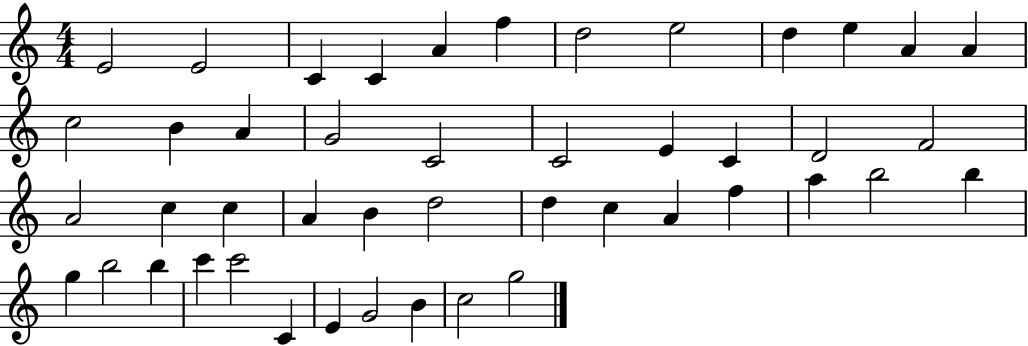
{
  \clef treble
  \numericTimeSignature
  \time 4/4
  \key c \major
  e'2 e'2 | c'4 c'4 a'4 f''4 | d''2 e''2 | d''4 e''4 a'4 a'4 | \break c''2 b'4 a'4 | g'2 c'2 | c'2 e'4 c'4 | d'2 f'2 | \break a'2 c''4 c''4 | a'4 b'4 d''2 | d''4 c''4 a'4 f''4 | a''4 b''2 b''4 | \break g''4 b''2 b''4 | c'''4 c'''2 c'4 | e'4 g'2 b'4 | c''2 g''2 | \break \bar "|."
}